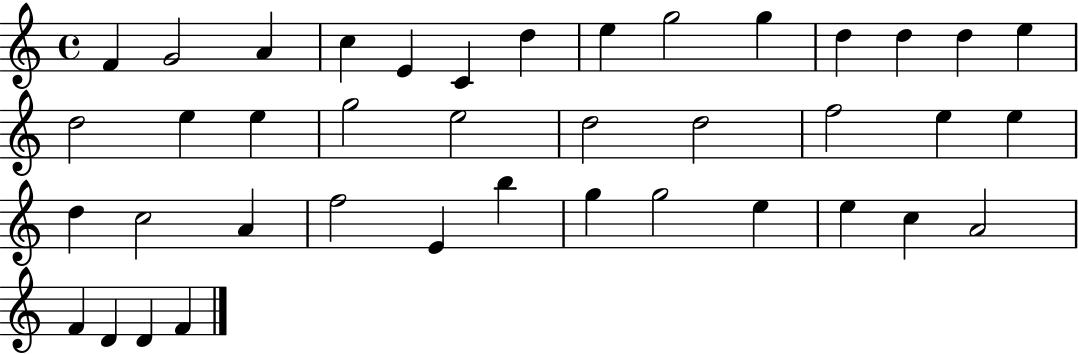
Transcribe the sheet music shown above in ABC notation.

X:1
T:
M:C
L:1/8
K:C
F2 G4 A2 | c2 E2 C2 d2 | e2 g4 g2 | d2 d2 d2 e2 |
d4 e2 e2 | g4 e4 | d4 d4 | f4 e2 e2 |
d2 c4 A2 | f4 E2 b2 | g2 g4 e2 | e2 c2 A4 |
F2 D2 D2 F2 |]